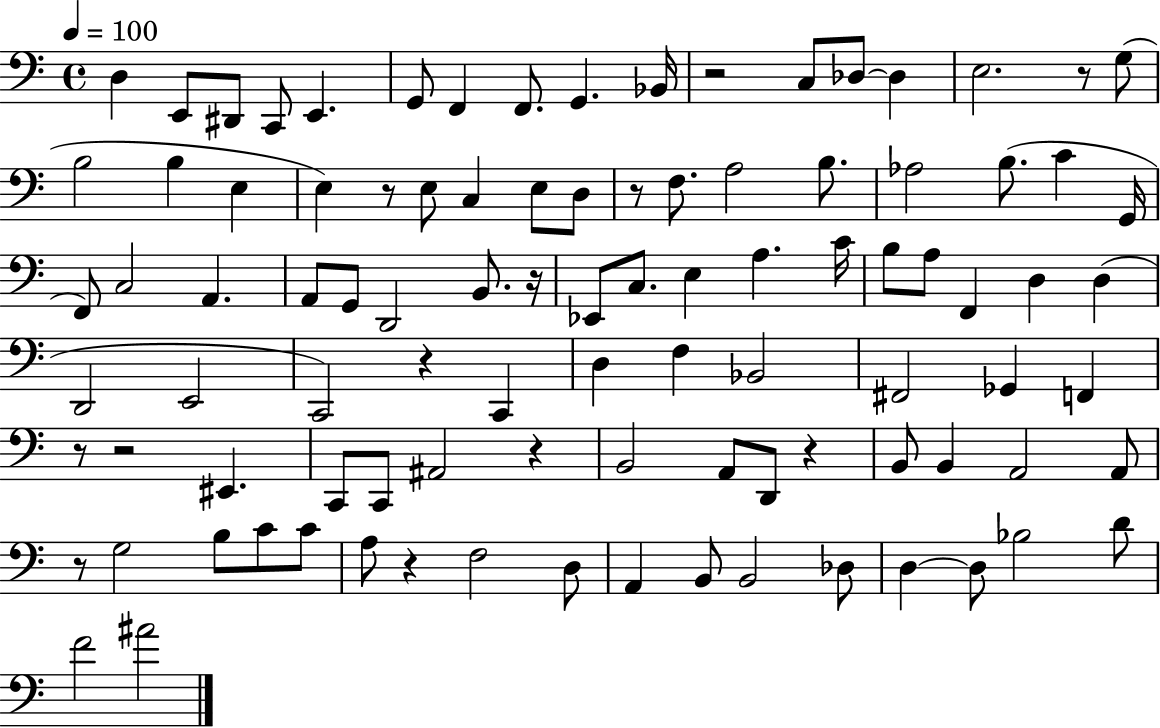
D3/q E2/e D#2/e C2/e E2/q. G2/e F2/q F2/e. G2/q. Bb2/s R/h C3/e Db3/e Db3/q E3/h. R/e G3/e B3/h B3/q E3/q E3/q R/e E3/e C3/q E3/e D3/e R/e F3/e. A3/h B3/e. Ab3/h B3/e. C4/q G2/s F2/e C3/h A2/q. A2/e G2/e D2/h B2/e. R/s Eb2/e C3/e. E3/q A3/q. C4/s B3/e A3/e F2/q D3/q D3/q D2/h E2/h C2/h R/q C2/q D3/q F3/q Bb2/h F#2/h Gb2/q F2/q R/e R/h E#2/q. C2/e C2/e A#2/h R/q B2/h A2/e D2/e R/q B2/e B2/q A2/h A2/e R/e G3/h B3/e C4/e C4/e A3/e R/q F3/h D3/e A2/q B2/e B2/h Db3/e D3/q D3/e Bb3/h D4/e F4/h A#4/h